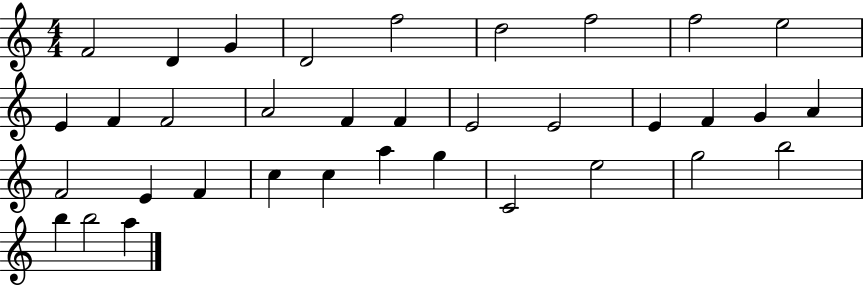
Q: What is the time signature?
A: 4/4